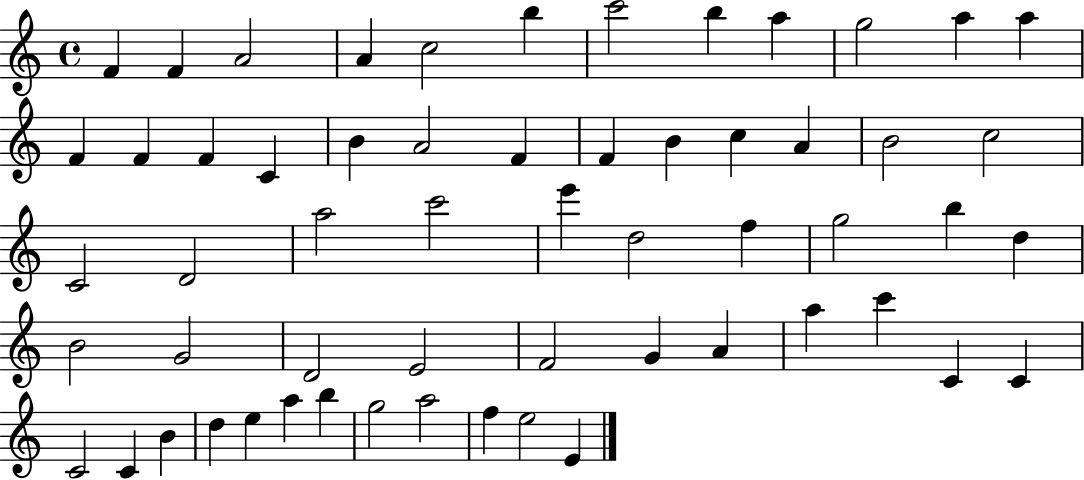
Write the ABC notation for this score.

X:1
T:
M:C
L:1/8
K:C
F2 F2 A4 | A2 c4 b2 | c'4 b2 a2 | g4 a2 a2 |
F2 F2 F2 C2 | B2 A4 F2 | F2 B2 c2 A2 | B4 c4 |
C4 D4 | a4 c'4 | e'2 d4 f2 | g4 b2 d2 |
B4 G4 | D4 E4 | F4 G2 A2 | a2 c'2 C2 C2 |
C4 C2 B2 | d2 e2 a2 b2 | g4 a4 | f2 e4 E2 |]